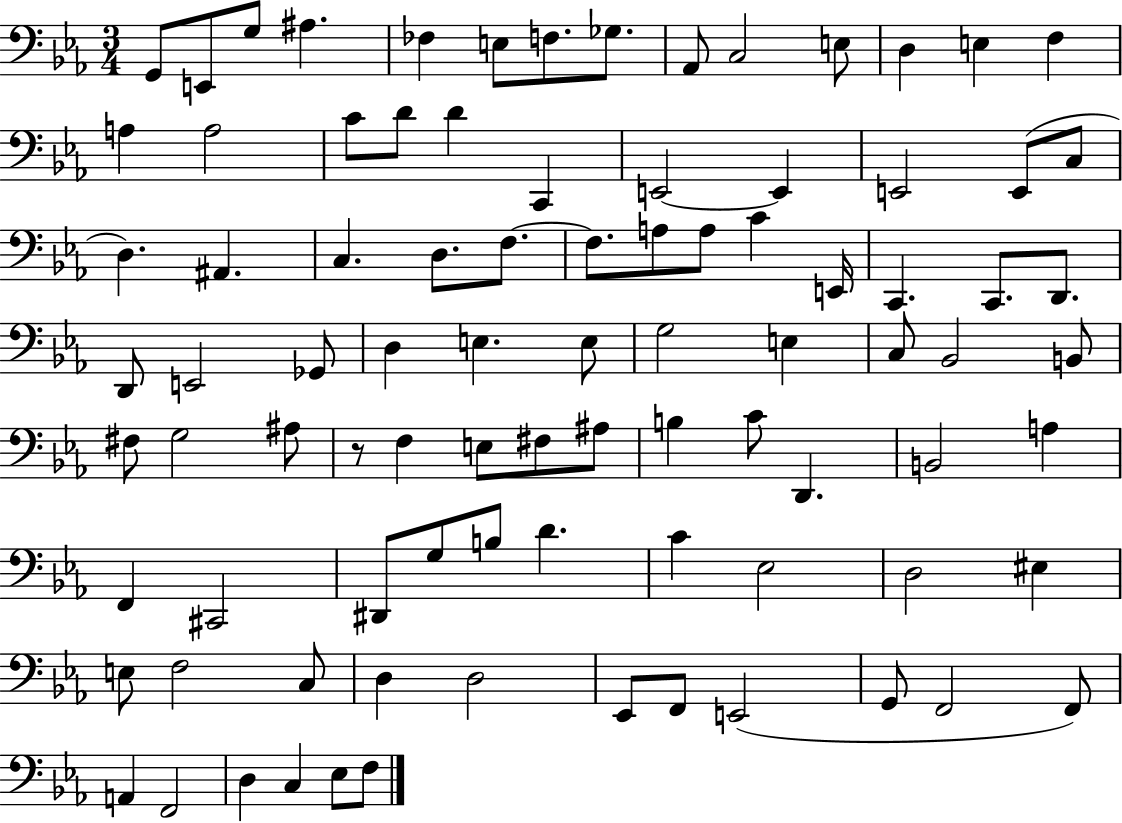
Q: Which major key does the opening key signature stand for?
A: Eb major